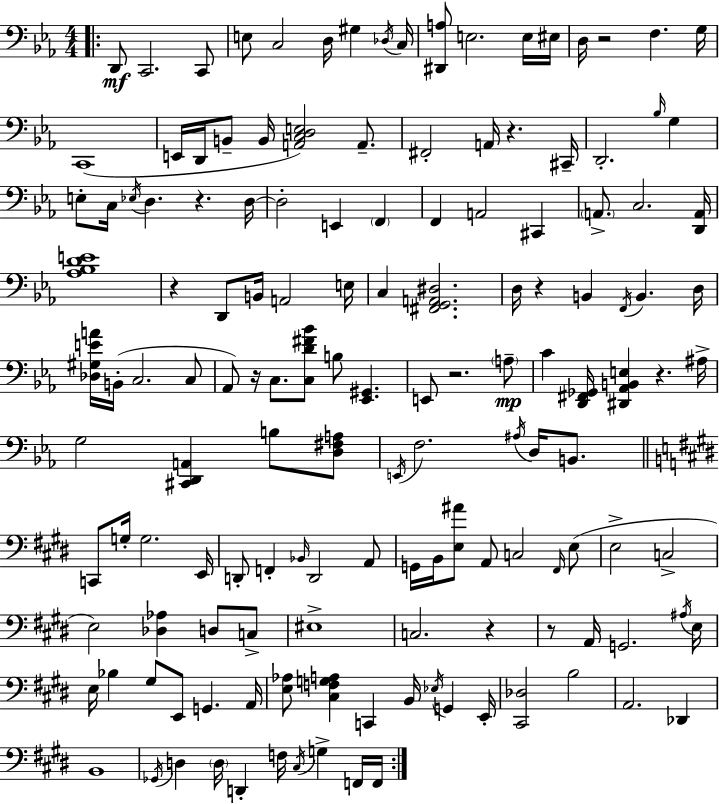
{
  \clef bass
  \numericTimeSignature
  \time 4/4
  \key c \minor
  \repeat volta 2 { \bar ".|:" d,8\mf c,2. c,8 | e8 c2 d16 gis4 \acciaccatura { des16 } c16 | <dis, a>8 e2. e16 eis16 | d16 r2 f4. g16 | \break c,1( | e,16 d,16 b,8-- b,16 <a, c d e>2) a,8.-- | fis,2-. a,16 r4. cis,16-- | d,2.-. \grace { bes16 } g4 | \break e8-. c16 \acciaccatura { ees16 } d4. r4. d16~ | d2-. e,4 \parenthesize f,4 | f,4 a,2 cis,4 | \parenthesize a,8.-> c2. <d, a,>16 | \break <aes bes d' e'>1 | r4 d,8 b,16 a,2 e16 | c4 <fis, g, a, dis>2. | d16 r4 b,4 \acciaccatura { f,16 } b,4. d16 | \break <des gis e' a'>16 b,16-.( c2. c8 | aes,8) r16 c8. <c d' fis' bes'>8 b8 <ees, gis,>4. | e,8 r2. \parenthesize a8--\mp | c'4 <d, fis, ges,>16 <dis, aes, b, e>4 r4. ais16-> | \break g2 <cis, d, a,>4 b8 <d fis a>8 | \acciaccatura { e,16 } f2. \acciaccatura { ais16 } d16 b,8. | \bar "||" \break \key e \major c,8 g16-. g2. e,16 | d,8-. f,4-. \grace { bes,16 } d,2 a,8 | g,16 b,16 <e ais'>8 a,8 c2 \grace { fis,16 } e8( | e2-> c2-> | \break e2) <des aes>4 d8 c8-> | eis1-> | c2. r4 | r8 a,16 g,2. \acciaccatura { ais16 } e16 | \break e16 bes4 gis8 e,8 g,4. a,16 | <e aes>8 <cis f g a>4 c,4 b,16 \acciaccatura { ees16 } g,4 e,16-. | <cis, des>2 b2 | a,2. des,4 | \break b,1 | \acciaccatura { ges,16 } d4 \parenthesize d16 d,4-. f16 \acciaccatura { cis16 } g4-> f,16 f,16 | }
}